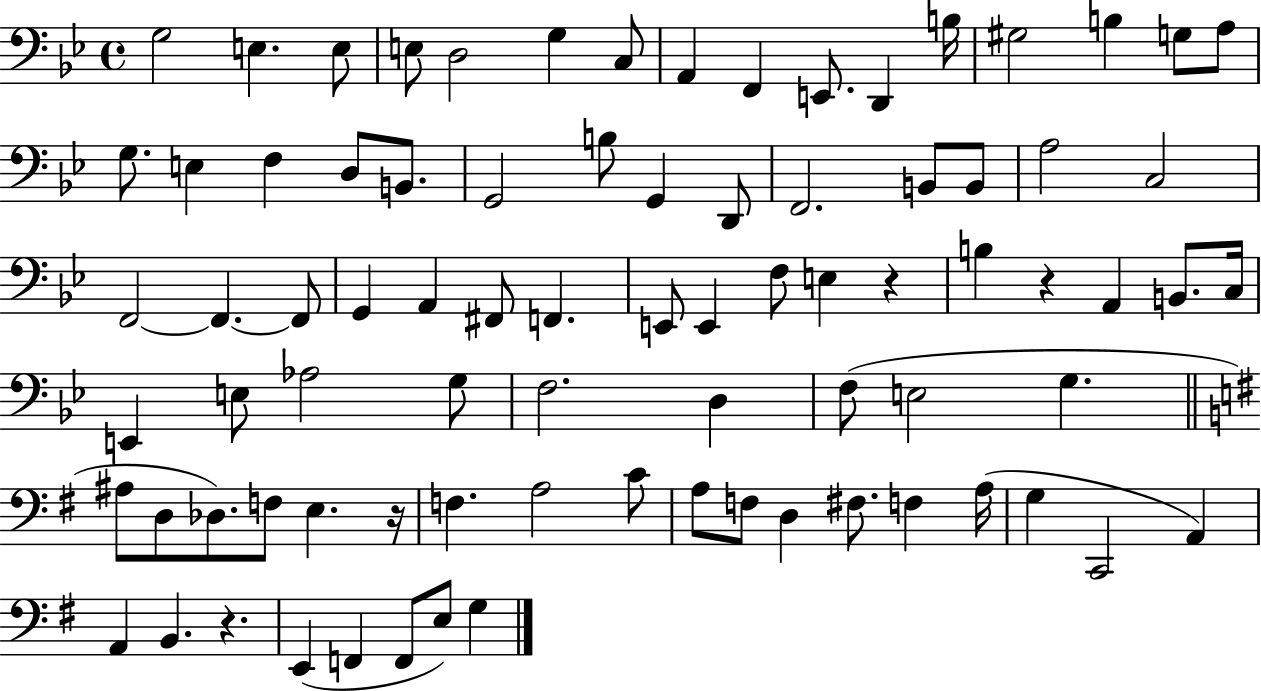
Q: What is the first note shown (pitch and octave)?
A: G3